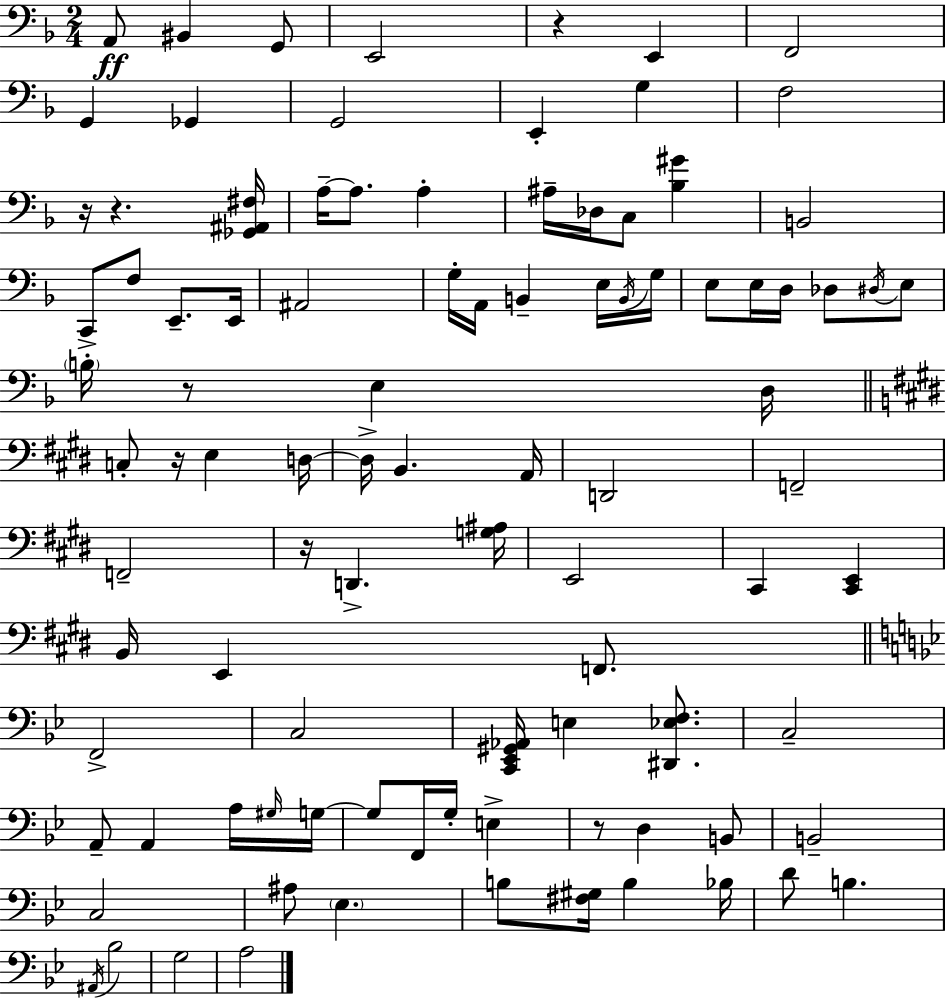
A2/e B#2/q G2/e E2/h R/q E2/q F2/h G2/q Gb2/q G2/h E2/q G3/q F3/h R/s R/q. [Gb2,A#2,F#3]/s A3/s A3/e. A3/q A#3/s Db3/s C3/e [Bb3,G#4]/q B2/h C2/e F3/e E2/e. E2/s A#2/h G3/s A2/s B2/q E3/s {B2/s} G3/s E3/e E3/s D3/s Db3/e {D#3/s} E3/e B3/s R/e E3/q D3/s C3/e R/s E3/q D3/s D3/s B2/q. A2/s D2/h F2/h F2/h R/s D2/q. [G3,A#3]/s E2/h C#2/q [C#2,E2]/q B2/s E2/q F2/e. F2/h C3/h [C2,Eb2,G#2,Ab2]/s E3/q [D#2,Eb3,F3]/e. C3/h A2/e A2/q A3/s {G#3/s} G3/s G3/e F2/s G3/s E3/q R/e D3/q B2/e B2/h C3/h A#3/e Eb3/q. B3/e [F#3,G#3]/s B3/q Bb3/s D4/e B3/q. {A#2/s} Bb3/h G3/h A3/h